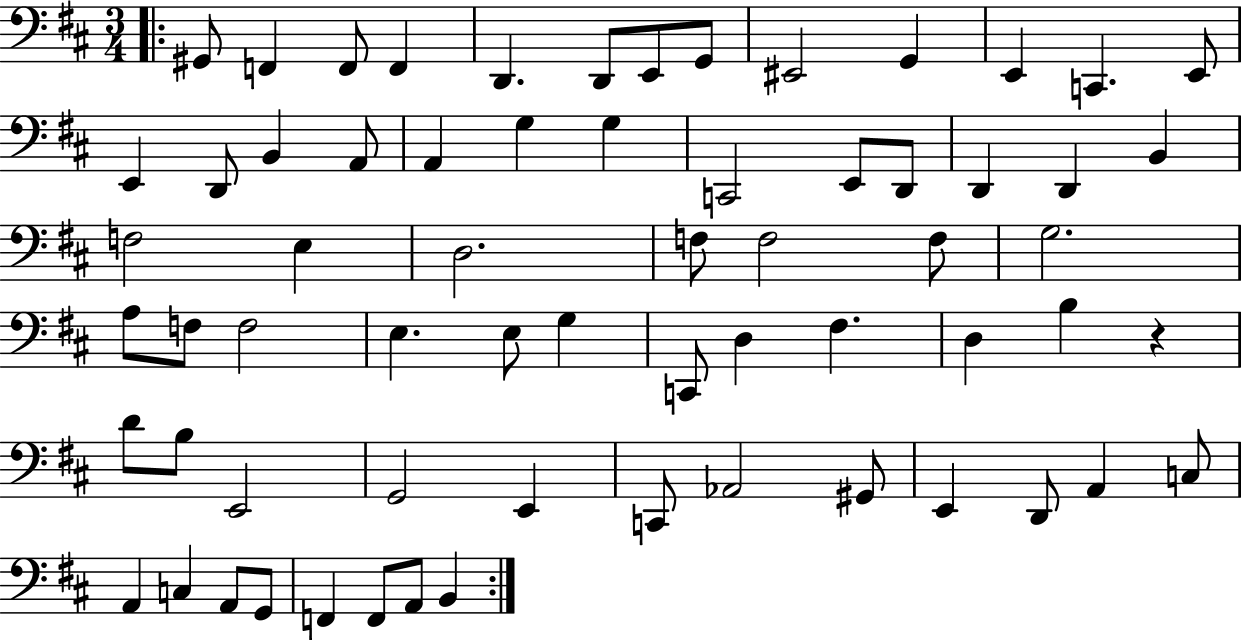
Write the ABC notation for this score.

X:1
T:
M:3/4
L:1/8
K:D clef=bass
|: ^G,, =F,,2 =F,, =F,,2 | D,,3 D,, E,, G,, | ^E,,4 G,,2 | E,,2 =C,,3 E,, |
E,,2 D,, B,,2 A,, | A,,2 G,2 G,2 | =C,,4 E,, D,, | D,,2 D,,2 B,,2 |
=F,4 E,2 | D,6 | =F, =F,4 =F, | G,6 |
A, =F, =F,4 | E,3 E, G,2 | =C,, D,2 F,3 | D,2 B,2 z2 |
D B, E,,4 | G,,4 E,,2 | =C,, _A,,4 ^G,, | E,,2 D,, A,,2 =C, |
A,,2 =C,2 A,, G,, | =F,,2 =F,, A,, B,,2 :|